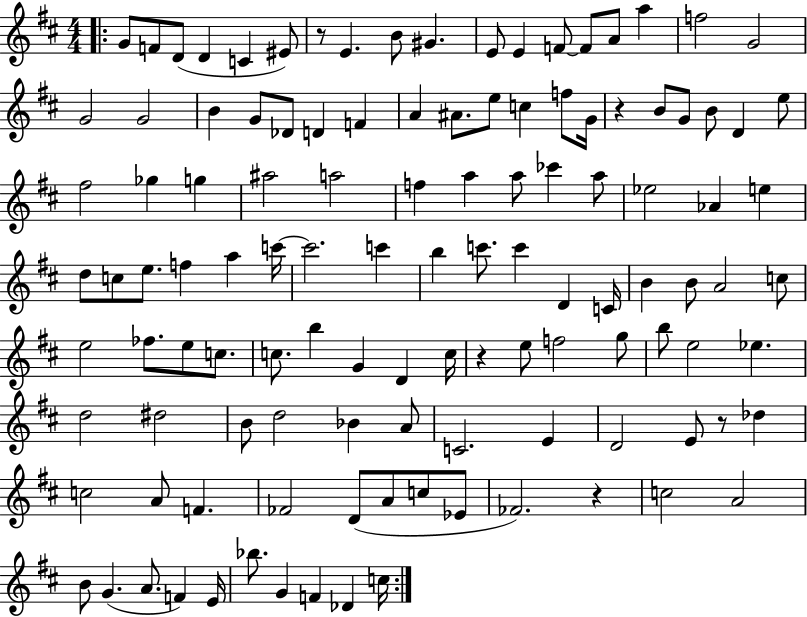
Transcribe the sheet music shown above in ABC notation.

X:1
T:
M:4/4
L:1/8
K:D
|: G =F (D D2 =C2 ^E) | z E3 B ^G3 | E E2 =F- =F A a2 | =f4 G4 |
G4 G4 | B2 G _D =D2 =F2 | A2 ^A3/2 e =c2 =f G/2 | z2 B G B D2 e |
f4 _g2 =g2 | ^a4 =a4 | =f2 a2 a _c'2 a | _e4 _A2 =e2 |
d =c e3/2 =f2 a2 =c'/2- | =c'6 =c'2 | b2 =c'3/2 =c'2 D2 =C/2 | B2 B A4 =c |
e4 _f3/2 e =c3/2 | =c3/2 b2 G2 D2 =c/2 | z2 e =f4 g | b e4 _e3 |
d4 ^d4 | B d4 _B2 A | =C6 E2 | D4 E z _d2 |
=c4 A =F3 | _F4 (D A =c _E | _F6) z2 | =c4 A4 |
B (G3 A3/2 =F2) E/2 | _b3/2 G2 =F2 _D2 =c/2 :|